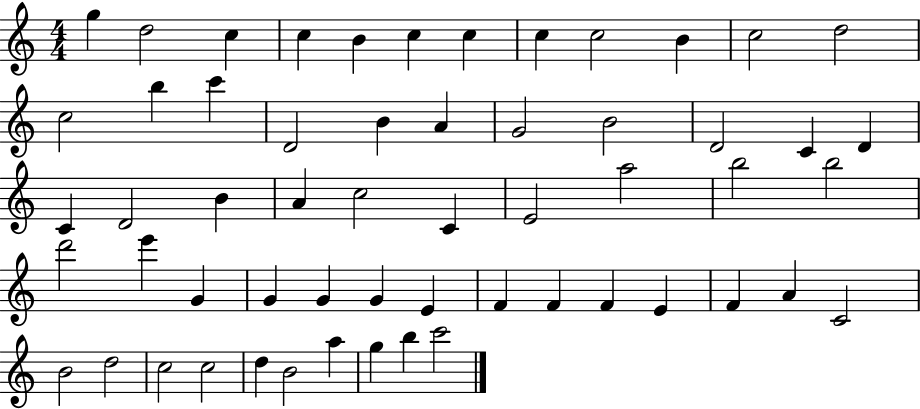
{
  \clef treble
  \numericTimeSignature
  \time 4/4
  \key c \major
  g''4 d''2 c''4 | c''4 b'4 c''4 c''4 | c''4 c''2 b'4 | c''2 d''2 | \break c''2 b''4 c'''4 | d'2 b'4 a'4 | g'2 b'2 | d'2 c'4 d'4 | \break c'4 d'2 b'4 | a'4 c''2 c'4 | e'2 a''2 | b''2 b''2 | \break d'''2 e'''4 g'4 | g'4 g'4 g'4 e'4 | f'4 f'4 f'4 e'4 | f'4 a'4 c'2 | \break b'2 d''2 | c''2 c''2 | d''4 b'2 a''4 | g''4 b''4 c'''2 | \break \bar "|."
}